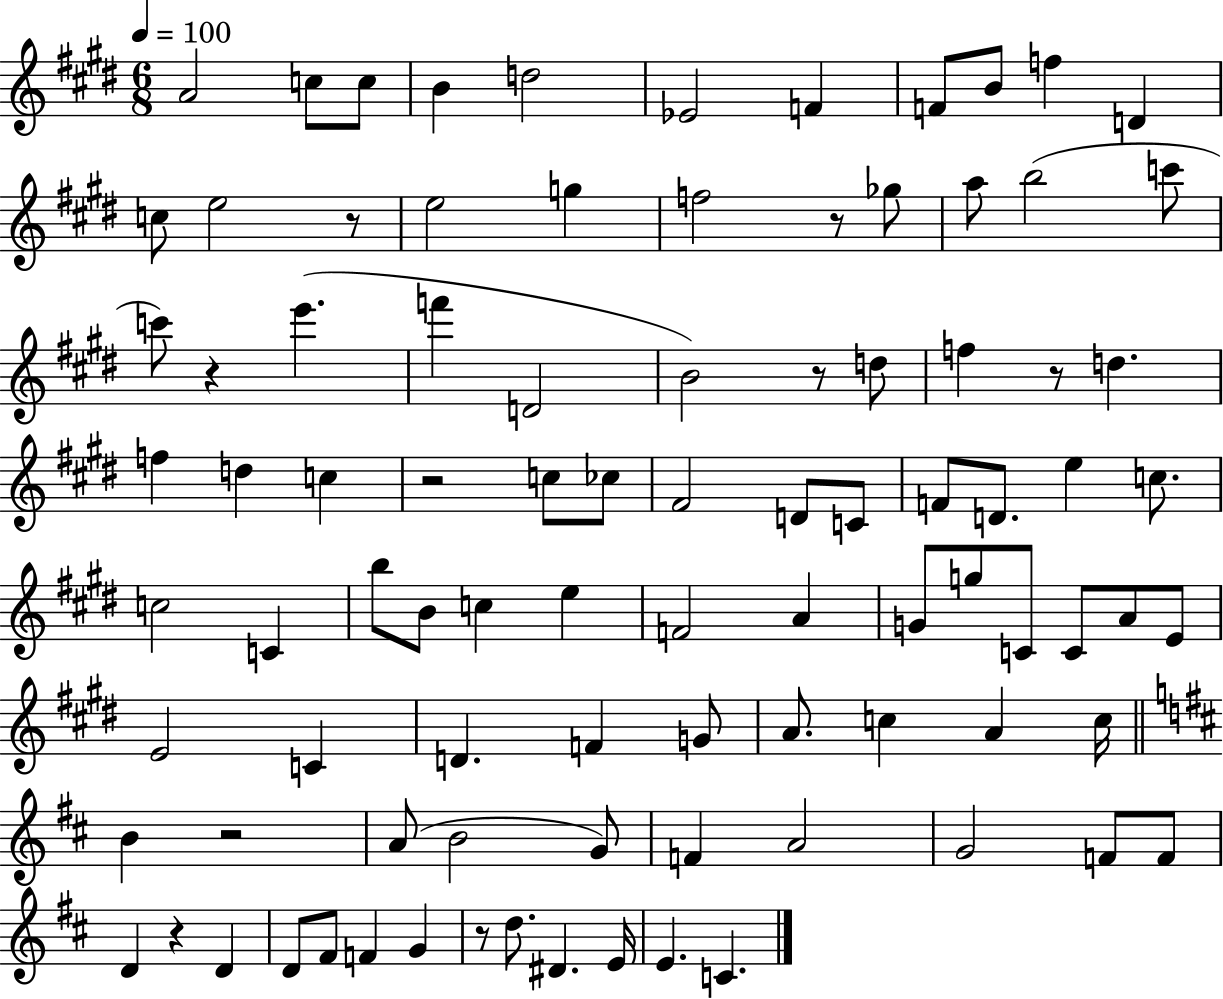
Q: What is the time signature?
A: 6/8